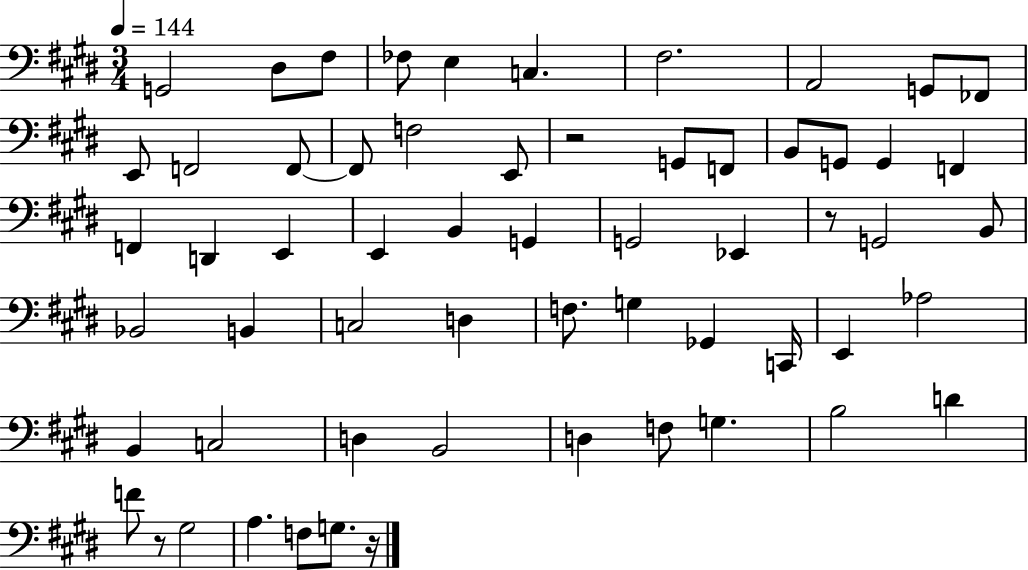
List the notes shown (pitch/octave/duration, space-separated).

G2/h D#3/e F#3/e Fb3/e E3/q C3/q. F#3/h. A2/h G2/e Fb2/e E2/e F2/h F2/e F2/e F3/h E2/e R/h G2/e F2/e B2/e G2/e G2/q F2/q F2/q D2/q E2/q E2/q B2/q G2/q G2/h Eb2/q R/e G2/h B2/e Bb2/h B2/q C3/h D3/q F3/e. G3/q Gb2/q C2/s E2/q Ab3/h B2/q C3/h D3/q B2/h D3/q F3/e G3/q. B3/h D4/q F4/e R/e G#3/h A3/q. F3/e G3/e. R/s